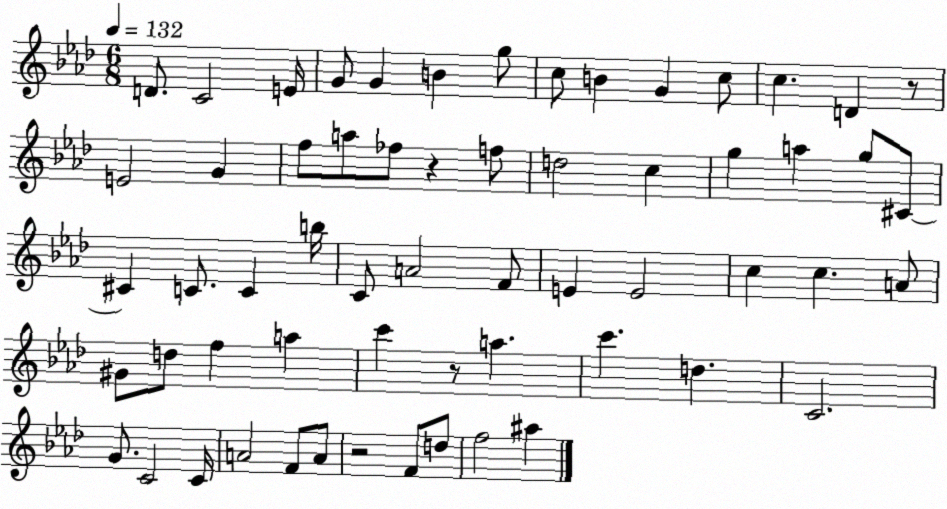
X:1
T:
M:6/8
L:1/8
Q:1/4=132
K:Ab
=D3/2 C4 =E/2 | G G2 =B2 g | c =B2 G2 c | c3 =D2 z |
=E4 G2 | f =a _f z2 =f | =d4 c2 | g2 =a2 g ^C- |
^C2 =C3/2 =C2 =b/2 | C =A4 F | =E2 =E4 | c2 c3 =A |
^G =d f2 =a2 | c'2 z =a3 | c'3 =d3 | C6 |
G3/2 C4 C/2 | =A4 F =A | z4 F =d | f4 ^a2 |]